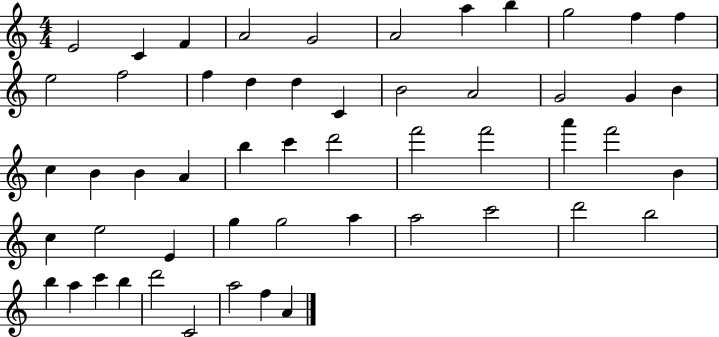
E4/h C4/q F4/q A4/h G4/h A4/h A5/q B5/q G5/h F5/q F5/q E5/h F5/h F5/q D5/q D5/q C4/q B4/h A4/h G4/h G4/q B4/q C5/q B4/q B4/q A4/q B5/q C6/q D6/h F6/h F6/h A6/q F6/h B4/q C5/q E5/h E4/q G5/q G5/h A5/q A5/h C6/h D6/h B5/h B5/q A5/q C6/q B5/q D6/h C4/h A5/h F5/q A4/q